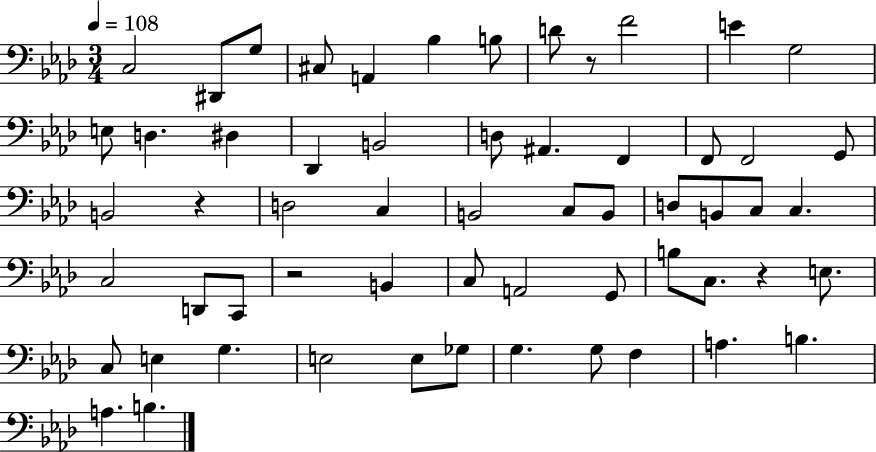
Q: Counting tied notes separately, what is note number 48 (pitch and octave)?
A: Gb3